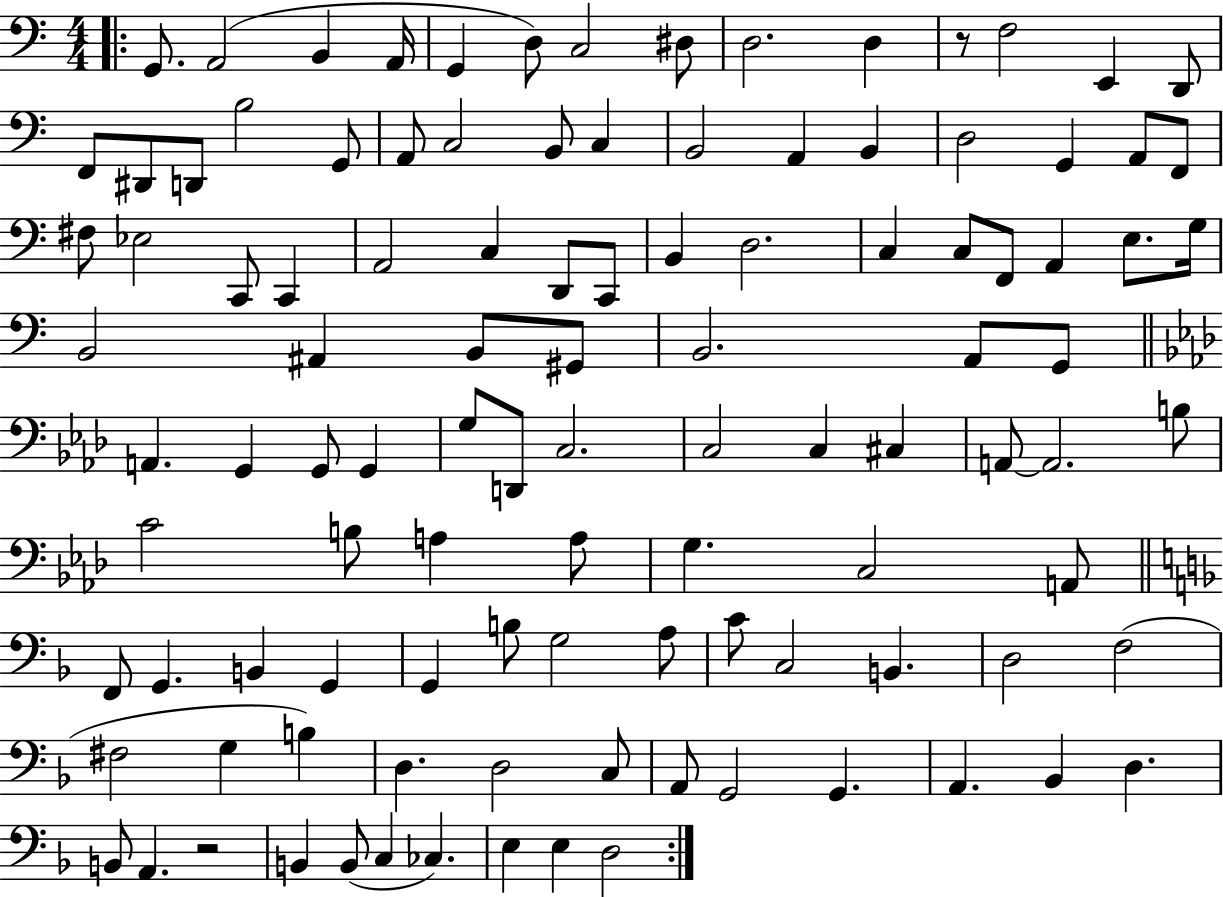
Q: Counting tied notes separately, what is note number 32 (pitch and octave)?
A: C2